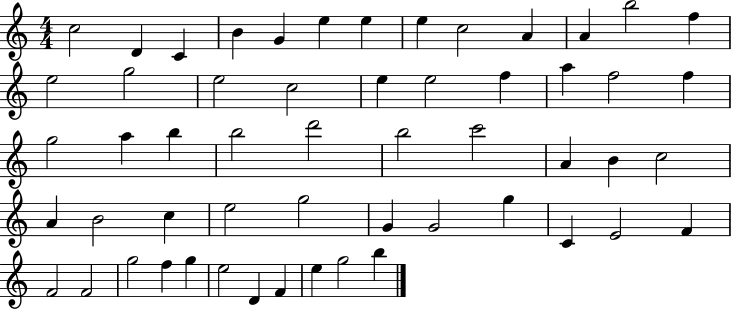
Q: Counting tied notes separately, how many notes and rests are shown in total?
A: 55